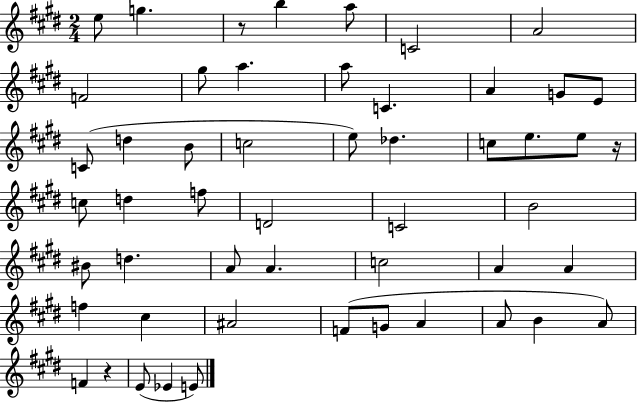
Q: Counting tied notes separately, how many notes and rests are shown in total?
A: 52